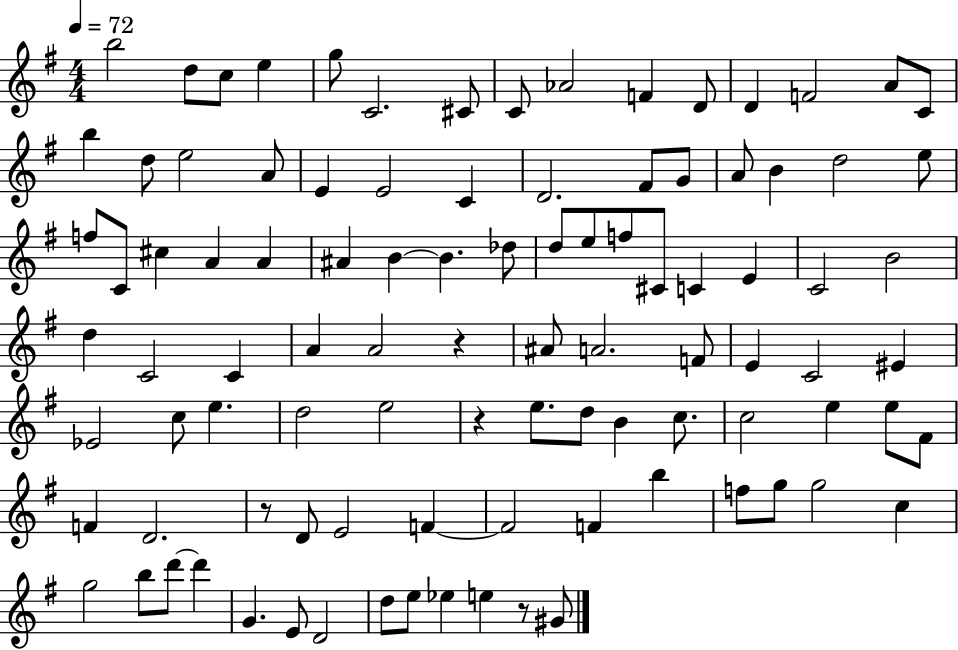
B5/h D5/e C5/e E5/q G5/e C4/h. C#4/e C4/e Ab4/h F4/q D4/e D4/q F4/h A4/e C4/e B5/q D5/e E5/h A4/e E4/q E4/h C4/q D4/h. F#4/e G4/e A4/e B4/q D5/h E5/e F5/e C4/e C#5/q A4/q A4/q A#4/q B4/q B4/q. Db5/e D5/e E5/e F5/e C#4/e C4/q E4/q C4/h B4/h D5/q C4/h C4/q A4/q A4/h R/q A#4/e A4/h. F4/e E4/q C4/h E#4/q Eb4/h C5/e E5/q. D5/h E5/h R/q E5/e. D5/e B4/q C5/e. C5/h E5/q E5/e F#4/e F4/q D4/h. R/e D4/e E4/h F4/q F4/h F4/q B5/q F5/e G5/e G5/h C5/q G5/h B5/e D6/e D6/q G4/q. E4/e D4/h D5/e E5/e Eb5/q E5/q R/e G#4/e